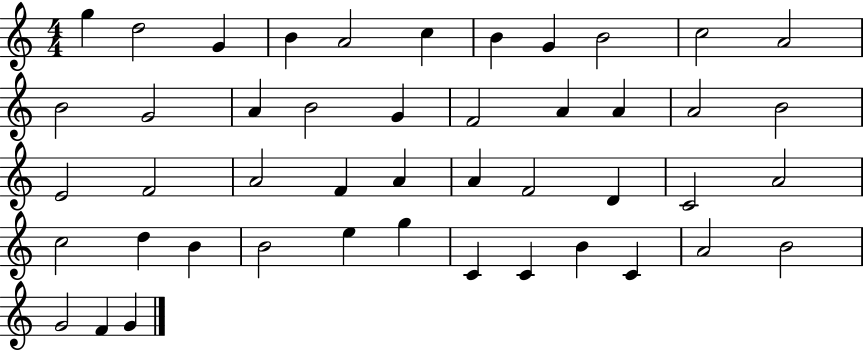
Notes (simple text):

G5/q D5/h G4/q B4/q A4/h C5/q B4/q G4/q B4/h C5/h A4/h B4/h G4/h A4/q B4/h G4/q F4/h A4/q A4/q A4/h B4/h E4/h F4/h A4/h F4/q A4/q A4/q F4/h D4/q C4/h A4/h C5/h D5/q B4/q B4/h E5/q G5/q C4/q C4/q B4/q C4/q A4/h B4/h G4/h F4/q G4/q